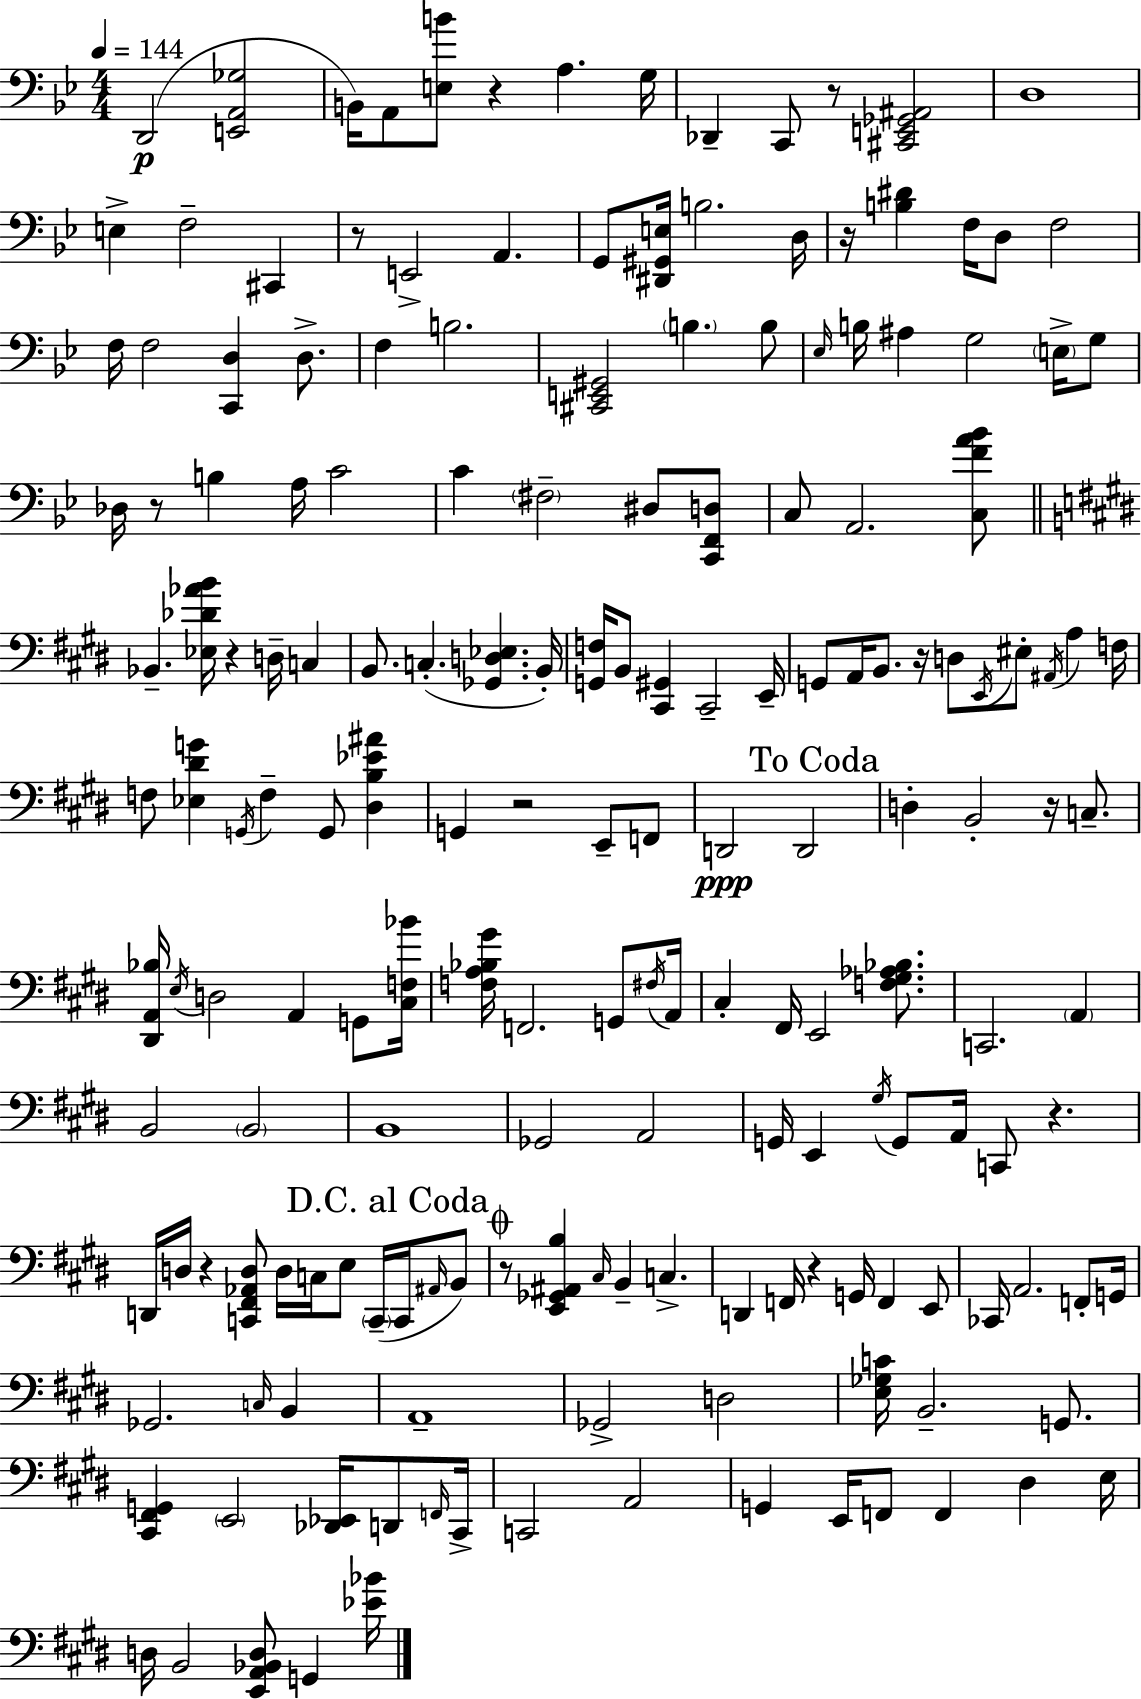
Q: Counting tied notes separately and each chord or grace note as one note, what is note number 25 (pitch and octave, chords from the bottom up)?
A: F3